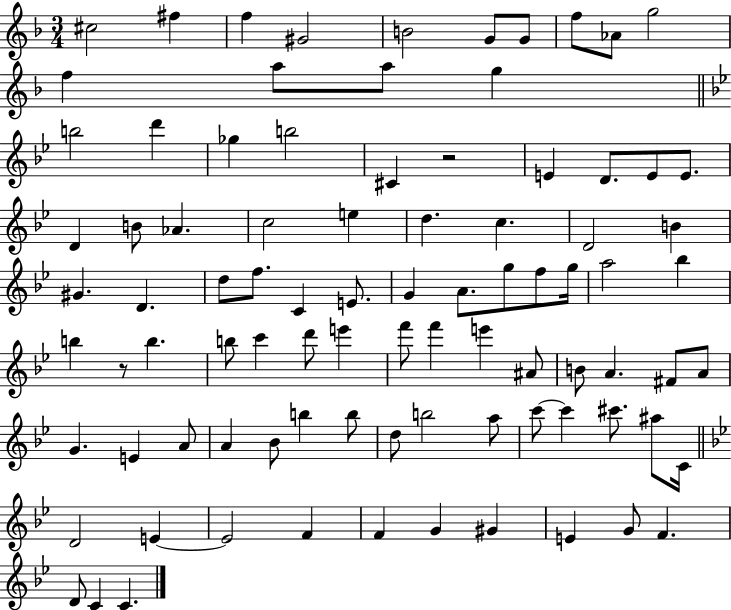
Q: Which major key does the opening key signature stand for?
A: F major